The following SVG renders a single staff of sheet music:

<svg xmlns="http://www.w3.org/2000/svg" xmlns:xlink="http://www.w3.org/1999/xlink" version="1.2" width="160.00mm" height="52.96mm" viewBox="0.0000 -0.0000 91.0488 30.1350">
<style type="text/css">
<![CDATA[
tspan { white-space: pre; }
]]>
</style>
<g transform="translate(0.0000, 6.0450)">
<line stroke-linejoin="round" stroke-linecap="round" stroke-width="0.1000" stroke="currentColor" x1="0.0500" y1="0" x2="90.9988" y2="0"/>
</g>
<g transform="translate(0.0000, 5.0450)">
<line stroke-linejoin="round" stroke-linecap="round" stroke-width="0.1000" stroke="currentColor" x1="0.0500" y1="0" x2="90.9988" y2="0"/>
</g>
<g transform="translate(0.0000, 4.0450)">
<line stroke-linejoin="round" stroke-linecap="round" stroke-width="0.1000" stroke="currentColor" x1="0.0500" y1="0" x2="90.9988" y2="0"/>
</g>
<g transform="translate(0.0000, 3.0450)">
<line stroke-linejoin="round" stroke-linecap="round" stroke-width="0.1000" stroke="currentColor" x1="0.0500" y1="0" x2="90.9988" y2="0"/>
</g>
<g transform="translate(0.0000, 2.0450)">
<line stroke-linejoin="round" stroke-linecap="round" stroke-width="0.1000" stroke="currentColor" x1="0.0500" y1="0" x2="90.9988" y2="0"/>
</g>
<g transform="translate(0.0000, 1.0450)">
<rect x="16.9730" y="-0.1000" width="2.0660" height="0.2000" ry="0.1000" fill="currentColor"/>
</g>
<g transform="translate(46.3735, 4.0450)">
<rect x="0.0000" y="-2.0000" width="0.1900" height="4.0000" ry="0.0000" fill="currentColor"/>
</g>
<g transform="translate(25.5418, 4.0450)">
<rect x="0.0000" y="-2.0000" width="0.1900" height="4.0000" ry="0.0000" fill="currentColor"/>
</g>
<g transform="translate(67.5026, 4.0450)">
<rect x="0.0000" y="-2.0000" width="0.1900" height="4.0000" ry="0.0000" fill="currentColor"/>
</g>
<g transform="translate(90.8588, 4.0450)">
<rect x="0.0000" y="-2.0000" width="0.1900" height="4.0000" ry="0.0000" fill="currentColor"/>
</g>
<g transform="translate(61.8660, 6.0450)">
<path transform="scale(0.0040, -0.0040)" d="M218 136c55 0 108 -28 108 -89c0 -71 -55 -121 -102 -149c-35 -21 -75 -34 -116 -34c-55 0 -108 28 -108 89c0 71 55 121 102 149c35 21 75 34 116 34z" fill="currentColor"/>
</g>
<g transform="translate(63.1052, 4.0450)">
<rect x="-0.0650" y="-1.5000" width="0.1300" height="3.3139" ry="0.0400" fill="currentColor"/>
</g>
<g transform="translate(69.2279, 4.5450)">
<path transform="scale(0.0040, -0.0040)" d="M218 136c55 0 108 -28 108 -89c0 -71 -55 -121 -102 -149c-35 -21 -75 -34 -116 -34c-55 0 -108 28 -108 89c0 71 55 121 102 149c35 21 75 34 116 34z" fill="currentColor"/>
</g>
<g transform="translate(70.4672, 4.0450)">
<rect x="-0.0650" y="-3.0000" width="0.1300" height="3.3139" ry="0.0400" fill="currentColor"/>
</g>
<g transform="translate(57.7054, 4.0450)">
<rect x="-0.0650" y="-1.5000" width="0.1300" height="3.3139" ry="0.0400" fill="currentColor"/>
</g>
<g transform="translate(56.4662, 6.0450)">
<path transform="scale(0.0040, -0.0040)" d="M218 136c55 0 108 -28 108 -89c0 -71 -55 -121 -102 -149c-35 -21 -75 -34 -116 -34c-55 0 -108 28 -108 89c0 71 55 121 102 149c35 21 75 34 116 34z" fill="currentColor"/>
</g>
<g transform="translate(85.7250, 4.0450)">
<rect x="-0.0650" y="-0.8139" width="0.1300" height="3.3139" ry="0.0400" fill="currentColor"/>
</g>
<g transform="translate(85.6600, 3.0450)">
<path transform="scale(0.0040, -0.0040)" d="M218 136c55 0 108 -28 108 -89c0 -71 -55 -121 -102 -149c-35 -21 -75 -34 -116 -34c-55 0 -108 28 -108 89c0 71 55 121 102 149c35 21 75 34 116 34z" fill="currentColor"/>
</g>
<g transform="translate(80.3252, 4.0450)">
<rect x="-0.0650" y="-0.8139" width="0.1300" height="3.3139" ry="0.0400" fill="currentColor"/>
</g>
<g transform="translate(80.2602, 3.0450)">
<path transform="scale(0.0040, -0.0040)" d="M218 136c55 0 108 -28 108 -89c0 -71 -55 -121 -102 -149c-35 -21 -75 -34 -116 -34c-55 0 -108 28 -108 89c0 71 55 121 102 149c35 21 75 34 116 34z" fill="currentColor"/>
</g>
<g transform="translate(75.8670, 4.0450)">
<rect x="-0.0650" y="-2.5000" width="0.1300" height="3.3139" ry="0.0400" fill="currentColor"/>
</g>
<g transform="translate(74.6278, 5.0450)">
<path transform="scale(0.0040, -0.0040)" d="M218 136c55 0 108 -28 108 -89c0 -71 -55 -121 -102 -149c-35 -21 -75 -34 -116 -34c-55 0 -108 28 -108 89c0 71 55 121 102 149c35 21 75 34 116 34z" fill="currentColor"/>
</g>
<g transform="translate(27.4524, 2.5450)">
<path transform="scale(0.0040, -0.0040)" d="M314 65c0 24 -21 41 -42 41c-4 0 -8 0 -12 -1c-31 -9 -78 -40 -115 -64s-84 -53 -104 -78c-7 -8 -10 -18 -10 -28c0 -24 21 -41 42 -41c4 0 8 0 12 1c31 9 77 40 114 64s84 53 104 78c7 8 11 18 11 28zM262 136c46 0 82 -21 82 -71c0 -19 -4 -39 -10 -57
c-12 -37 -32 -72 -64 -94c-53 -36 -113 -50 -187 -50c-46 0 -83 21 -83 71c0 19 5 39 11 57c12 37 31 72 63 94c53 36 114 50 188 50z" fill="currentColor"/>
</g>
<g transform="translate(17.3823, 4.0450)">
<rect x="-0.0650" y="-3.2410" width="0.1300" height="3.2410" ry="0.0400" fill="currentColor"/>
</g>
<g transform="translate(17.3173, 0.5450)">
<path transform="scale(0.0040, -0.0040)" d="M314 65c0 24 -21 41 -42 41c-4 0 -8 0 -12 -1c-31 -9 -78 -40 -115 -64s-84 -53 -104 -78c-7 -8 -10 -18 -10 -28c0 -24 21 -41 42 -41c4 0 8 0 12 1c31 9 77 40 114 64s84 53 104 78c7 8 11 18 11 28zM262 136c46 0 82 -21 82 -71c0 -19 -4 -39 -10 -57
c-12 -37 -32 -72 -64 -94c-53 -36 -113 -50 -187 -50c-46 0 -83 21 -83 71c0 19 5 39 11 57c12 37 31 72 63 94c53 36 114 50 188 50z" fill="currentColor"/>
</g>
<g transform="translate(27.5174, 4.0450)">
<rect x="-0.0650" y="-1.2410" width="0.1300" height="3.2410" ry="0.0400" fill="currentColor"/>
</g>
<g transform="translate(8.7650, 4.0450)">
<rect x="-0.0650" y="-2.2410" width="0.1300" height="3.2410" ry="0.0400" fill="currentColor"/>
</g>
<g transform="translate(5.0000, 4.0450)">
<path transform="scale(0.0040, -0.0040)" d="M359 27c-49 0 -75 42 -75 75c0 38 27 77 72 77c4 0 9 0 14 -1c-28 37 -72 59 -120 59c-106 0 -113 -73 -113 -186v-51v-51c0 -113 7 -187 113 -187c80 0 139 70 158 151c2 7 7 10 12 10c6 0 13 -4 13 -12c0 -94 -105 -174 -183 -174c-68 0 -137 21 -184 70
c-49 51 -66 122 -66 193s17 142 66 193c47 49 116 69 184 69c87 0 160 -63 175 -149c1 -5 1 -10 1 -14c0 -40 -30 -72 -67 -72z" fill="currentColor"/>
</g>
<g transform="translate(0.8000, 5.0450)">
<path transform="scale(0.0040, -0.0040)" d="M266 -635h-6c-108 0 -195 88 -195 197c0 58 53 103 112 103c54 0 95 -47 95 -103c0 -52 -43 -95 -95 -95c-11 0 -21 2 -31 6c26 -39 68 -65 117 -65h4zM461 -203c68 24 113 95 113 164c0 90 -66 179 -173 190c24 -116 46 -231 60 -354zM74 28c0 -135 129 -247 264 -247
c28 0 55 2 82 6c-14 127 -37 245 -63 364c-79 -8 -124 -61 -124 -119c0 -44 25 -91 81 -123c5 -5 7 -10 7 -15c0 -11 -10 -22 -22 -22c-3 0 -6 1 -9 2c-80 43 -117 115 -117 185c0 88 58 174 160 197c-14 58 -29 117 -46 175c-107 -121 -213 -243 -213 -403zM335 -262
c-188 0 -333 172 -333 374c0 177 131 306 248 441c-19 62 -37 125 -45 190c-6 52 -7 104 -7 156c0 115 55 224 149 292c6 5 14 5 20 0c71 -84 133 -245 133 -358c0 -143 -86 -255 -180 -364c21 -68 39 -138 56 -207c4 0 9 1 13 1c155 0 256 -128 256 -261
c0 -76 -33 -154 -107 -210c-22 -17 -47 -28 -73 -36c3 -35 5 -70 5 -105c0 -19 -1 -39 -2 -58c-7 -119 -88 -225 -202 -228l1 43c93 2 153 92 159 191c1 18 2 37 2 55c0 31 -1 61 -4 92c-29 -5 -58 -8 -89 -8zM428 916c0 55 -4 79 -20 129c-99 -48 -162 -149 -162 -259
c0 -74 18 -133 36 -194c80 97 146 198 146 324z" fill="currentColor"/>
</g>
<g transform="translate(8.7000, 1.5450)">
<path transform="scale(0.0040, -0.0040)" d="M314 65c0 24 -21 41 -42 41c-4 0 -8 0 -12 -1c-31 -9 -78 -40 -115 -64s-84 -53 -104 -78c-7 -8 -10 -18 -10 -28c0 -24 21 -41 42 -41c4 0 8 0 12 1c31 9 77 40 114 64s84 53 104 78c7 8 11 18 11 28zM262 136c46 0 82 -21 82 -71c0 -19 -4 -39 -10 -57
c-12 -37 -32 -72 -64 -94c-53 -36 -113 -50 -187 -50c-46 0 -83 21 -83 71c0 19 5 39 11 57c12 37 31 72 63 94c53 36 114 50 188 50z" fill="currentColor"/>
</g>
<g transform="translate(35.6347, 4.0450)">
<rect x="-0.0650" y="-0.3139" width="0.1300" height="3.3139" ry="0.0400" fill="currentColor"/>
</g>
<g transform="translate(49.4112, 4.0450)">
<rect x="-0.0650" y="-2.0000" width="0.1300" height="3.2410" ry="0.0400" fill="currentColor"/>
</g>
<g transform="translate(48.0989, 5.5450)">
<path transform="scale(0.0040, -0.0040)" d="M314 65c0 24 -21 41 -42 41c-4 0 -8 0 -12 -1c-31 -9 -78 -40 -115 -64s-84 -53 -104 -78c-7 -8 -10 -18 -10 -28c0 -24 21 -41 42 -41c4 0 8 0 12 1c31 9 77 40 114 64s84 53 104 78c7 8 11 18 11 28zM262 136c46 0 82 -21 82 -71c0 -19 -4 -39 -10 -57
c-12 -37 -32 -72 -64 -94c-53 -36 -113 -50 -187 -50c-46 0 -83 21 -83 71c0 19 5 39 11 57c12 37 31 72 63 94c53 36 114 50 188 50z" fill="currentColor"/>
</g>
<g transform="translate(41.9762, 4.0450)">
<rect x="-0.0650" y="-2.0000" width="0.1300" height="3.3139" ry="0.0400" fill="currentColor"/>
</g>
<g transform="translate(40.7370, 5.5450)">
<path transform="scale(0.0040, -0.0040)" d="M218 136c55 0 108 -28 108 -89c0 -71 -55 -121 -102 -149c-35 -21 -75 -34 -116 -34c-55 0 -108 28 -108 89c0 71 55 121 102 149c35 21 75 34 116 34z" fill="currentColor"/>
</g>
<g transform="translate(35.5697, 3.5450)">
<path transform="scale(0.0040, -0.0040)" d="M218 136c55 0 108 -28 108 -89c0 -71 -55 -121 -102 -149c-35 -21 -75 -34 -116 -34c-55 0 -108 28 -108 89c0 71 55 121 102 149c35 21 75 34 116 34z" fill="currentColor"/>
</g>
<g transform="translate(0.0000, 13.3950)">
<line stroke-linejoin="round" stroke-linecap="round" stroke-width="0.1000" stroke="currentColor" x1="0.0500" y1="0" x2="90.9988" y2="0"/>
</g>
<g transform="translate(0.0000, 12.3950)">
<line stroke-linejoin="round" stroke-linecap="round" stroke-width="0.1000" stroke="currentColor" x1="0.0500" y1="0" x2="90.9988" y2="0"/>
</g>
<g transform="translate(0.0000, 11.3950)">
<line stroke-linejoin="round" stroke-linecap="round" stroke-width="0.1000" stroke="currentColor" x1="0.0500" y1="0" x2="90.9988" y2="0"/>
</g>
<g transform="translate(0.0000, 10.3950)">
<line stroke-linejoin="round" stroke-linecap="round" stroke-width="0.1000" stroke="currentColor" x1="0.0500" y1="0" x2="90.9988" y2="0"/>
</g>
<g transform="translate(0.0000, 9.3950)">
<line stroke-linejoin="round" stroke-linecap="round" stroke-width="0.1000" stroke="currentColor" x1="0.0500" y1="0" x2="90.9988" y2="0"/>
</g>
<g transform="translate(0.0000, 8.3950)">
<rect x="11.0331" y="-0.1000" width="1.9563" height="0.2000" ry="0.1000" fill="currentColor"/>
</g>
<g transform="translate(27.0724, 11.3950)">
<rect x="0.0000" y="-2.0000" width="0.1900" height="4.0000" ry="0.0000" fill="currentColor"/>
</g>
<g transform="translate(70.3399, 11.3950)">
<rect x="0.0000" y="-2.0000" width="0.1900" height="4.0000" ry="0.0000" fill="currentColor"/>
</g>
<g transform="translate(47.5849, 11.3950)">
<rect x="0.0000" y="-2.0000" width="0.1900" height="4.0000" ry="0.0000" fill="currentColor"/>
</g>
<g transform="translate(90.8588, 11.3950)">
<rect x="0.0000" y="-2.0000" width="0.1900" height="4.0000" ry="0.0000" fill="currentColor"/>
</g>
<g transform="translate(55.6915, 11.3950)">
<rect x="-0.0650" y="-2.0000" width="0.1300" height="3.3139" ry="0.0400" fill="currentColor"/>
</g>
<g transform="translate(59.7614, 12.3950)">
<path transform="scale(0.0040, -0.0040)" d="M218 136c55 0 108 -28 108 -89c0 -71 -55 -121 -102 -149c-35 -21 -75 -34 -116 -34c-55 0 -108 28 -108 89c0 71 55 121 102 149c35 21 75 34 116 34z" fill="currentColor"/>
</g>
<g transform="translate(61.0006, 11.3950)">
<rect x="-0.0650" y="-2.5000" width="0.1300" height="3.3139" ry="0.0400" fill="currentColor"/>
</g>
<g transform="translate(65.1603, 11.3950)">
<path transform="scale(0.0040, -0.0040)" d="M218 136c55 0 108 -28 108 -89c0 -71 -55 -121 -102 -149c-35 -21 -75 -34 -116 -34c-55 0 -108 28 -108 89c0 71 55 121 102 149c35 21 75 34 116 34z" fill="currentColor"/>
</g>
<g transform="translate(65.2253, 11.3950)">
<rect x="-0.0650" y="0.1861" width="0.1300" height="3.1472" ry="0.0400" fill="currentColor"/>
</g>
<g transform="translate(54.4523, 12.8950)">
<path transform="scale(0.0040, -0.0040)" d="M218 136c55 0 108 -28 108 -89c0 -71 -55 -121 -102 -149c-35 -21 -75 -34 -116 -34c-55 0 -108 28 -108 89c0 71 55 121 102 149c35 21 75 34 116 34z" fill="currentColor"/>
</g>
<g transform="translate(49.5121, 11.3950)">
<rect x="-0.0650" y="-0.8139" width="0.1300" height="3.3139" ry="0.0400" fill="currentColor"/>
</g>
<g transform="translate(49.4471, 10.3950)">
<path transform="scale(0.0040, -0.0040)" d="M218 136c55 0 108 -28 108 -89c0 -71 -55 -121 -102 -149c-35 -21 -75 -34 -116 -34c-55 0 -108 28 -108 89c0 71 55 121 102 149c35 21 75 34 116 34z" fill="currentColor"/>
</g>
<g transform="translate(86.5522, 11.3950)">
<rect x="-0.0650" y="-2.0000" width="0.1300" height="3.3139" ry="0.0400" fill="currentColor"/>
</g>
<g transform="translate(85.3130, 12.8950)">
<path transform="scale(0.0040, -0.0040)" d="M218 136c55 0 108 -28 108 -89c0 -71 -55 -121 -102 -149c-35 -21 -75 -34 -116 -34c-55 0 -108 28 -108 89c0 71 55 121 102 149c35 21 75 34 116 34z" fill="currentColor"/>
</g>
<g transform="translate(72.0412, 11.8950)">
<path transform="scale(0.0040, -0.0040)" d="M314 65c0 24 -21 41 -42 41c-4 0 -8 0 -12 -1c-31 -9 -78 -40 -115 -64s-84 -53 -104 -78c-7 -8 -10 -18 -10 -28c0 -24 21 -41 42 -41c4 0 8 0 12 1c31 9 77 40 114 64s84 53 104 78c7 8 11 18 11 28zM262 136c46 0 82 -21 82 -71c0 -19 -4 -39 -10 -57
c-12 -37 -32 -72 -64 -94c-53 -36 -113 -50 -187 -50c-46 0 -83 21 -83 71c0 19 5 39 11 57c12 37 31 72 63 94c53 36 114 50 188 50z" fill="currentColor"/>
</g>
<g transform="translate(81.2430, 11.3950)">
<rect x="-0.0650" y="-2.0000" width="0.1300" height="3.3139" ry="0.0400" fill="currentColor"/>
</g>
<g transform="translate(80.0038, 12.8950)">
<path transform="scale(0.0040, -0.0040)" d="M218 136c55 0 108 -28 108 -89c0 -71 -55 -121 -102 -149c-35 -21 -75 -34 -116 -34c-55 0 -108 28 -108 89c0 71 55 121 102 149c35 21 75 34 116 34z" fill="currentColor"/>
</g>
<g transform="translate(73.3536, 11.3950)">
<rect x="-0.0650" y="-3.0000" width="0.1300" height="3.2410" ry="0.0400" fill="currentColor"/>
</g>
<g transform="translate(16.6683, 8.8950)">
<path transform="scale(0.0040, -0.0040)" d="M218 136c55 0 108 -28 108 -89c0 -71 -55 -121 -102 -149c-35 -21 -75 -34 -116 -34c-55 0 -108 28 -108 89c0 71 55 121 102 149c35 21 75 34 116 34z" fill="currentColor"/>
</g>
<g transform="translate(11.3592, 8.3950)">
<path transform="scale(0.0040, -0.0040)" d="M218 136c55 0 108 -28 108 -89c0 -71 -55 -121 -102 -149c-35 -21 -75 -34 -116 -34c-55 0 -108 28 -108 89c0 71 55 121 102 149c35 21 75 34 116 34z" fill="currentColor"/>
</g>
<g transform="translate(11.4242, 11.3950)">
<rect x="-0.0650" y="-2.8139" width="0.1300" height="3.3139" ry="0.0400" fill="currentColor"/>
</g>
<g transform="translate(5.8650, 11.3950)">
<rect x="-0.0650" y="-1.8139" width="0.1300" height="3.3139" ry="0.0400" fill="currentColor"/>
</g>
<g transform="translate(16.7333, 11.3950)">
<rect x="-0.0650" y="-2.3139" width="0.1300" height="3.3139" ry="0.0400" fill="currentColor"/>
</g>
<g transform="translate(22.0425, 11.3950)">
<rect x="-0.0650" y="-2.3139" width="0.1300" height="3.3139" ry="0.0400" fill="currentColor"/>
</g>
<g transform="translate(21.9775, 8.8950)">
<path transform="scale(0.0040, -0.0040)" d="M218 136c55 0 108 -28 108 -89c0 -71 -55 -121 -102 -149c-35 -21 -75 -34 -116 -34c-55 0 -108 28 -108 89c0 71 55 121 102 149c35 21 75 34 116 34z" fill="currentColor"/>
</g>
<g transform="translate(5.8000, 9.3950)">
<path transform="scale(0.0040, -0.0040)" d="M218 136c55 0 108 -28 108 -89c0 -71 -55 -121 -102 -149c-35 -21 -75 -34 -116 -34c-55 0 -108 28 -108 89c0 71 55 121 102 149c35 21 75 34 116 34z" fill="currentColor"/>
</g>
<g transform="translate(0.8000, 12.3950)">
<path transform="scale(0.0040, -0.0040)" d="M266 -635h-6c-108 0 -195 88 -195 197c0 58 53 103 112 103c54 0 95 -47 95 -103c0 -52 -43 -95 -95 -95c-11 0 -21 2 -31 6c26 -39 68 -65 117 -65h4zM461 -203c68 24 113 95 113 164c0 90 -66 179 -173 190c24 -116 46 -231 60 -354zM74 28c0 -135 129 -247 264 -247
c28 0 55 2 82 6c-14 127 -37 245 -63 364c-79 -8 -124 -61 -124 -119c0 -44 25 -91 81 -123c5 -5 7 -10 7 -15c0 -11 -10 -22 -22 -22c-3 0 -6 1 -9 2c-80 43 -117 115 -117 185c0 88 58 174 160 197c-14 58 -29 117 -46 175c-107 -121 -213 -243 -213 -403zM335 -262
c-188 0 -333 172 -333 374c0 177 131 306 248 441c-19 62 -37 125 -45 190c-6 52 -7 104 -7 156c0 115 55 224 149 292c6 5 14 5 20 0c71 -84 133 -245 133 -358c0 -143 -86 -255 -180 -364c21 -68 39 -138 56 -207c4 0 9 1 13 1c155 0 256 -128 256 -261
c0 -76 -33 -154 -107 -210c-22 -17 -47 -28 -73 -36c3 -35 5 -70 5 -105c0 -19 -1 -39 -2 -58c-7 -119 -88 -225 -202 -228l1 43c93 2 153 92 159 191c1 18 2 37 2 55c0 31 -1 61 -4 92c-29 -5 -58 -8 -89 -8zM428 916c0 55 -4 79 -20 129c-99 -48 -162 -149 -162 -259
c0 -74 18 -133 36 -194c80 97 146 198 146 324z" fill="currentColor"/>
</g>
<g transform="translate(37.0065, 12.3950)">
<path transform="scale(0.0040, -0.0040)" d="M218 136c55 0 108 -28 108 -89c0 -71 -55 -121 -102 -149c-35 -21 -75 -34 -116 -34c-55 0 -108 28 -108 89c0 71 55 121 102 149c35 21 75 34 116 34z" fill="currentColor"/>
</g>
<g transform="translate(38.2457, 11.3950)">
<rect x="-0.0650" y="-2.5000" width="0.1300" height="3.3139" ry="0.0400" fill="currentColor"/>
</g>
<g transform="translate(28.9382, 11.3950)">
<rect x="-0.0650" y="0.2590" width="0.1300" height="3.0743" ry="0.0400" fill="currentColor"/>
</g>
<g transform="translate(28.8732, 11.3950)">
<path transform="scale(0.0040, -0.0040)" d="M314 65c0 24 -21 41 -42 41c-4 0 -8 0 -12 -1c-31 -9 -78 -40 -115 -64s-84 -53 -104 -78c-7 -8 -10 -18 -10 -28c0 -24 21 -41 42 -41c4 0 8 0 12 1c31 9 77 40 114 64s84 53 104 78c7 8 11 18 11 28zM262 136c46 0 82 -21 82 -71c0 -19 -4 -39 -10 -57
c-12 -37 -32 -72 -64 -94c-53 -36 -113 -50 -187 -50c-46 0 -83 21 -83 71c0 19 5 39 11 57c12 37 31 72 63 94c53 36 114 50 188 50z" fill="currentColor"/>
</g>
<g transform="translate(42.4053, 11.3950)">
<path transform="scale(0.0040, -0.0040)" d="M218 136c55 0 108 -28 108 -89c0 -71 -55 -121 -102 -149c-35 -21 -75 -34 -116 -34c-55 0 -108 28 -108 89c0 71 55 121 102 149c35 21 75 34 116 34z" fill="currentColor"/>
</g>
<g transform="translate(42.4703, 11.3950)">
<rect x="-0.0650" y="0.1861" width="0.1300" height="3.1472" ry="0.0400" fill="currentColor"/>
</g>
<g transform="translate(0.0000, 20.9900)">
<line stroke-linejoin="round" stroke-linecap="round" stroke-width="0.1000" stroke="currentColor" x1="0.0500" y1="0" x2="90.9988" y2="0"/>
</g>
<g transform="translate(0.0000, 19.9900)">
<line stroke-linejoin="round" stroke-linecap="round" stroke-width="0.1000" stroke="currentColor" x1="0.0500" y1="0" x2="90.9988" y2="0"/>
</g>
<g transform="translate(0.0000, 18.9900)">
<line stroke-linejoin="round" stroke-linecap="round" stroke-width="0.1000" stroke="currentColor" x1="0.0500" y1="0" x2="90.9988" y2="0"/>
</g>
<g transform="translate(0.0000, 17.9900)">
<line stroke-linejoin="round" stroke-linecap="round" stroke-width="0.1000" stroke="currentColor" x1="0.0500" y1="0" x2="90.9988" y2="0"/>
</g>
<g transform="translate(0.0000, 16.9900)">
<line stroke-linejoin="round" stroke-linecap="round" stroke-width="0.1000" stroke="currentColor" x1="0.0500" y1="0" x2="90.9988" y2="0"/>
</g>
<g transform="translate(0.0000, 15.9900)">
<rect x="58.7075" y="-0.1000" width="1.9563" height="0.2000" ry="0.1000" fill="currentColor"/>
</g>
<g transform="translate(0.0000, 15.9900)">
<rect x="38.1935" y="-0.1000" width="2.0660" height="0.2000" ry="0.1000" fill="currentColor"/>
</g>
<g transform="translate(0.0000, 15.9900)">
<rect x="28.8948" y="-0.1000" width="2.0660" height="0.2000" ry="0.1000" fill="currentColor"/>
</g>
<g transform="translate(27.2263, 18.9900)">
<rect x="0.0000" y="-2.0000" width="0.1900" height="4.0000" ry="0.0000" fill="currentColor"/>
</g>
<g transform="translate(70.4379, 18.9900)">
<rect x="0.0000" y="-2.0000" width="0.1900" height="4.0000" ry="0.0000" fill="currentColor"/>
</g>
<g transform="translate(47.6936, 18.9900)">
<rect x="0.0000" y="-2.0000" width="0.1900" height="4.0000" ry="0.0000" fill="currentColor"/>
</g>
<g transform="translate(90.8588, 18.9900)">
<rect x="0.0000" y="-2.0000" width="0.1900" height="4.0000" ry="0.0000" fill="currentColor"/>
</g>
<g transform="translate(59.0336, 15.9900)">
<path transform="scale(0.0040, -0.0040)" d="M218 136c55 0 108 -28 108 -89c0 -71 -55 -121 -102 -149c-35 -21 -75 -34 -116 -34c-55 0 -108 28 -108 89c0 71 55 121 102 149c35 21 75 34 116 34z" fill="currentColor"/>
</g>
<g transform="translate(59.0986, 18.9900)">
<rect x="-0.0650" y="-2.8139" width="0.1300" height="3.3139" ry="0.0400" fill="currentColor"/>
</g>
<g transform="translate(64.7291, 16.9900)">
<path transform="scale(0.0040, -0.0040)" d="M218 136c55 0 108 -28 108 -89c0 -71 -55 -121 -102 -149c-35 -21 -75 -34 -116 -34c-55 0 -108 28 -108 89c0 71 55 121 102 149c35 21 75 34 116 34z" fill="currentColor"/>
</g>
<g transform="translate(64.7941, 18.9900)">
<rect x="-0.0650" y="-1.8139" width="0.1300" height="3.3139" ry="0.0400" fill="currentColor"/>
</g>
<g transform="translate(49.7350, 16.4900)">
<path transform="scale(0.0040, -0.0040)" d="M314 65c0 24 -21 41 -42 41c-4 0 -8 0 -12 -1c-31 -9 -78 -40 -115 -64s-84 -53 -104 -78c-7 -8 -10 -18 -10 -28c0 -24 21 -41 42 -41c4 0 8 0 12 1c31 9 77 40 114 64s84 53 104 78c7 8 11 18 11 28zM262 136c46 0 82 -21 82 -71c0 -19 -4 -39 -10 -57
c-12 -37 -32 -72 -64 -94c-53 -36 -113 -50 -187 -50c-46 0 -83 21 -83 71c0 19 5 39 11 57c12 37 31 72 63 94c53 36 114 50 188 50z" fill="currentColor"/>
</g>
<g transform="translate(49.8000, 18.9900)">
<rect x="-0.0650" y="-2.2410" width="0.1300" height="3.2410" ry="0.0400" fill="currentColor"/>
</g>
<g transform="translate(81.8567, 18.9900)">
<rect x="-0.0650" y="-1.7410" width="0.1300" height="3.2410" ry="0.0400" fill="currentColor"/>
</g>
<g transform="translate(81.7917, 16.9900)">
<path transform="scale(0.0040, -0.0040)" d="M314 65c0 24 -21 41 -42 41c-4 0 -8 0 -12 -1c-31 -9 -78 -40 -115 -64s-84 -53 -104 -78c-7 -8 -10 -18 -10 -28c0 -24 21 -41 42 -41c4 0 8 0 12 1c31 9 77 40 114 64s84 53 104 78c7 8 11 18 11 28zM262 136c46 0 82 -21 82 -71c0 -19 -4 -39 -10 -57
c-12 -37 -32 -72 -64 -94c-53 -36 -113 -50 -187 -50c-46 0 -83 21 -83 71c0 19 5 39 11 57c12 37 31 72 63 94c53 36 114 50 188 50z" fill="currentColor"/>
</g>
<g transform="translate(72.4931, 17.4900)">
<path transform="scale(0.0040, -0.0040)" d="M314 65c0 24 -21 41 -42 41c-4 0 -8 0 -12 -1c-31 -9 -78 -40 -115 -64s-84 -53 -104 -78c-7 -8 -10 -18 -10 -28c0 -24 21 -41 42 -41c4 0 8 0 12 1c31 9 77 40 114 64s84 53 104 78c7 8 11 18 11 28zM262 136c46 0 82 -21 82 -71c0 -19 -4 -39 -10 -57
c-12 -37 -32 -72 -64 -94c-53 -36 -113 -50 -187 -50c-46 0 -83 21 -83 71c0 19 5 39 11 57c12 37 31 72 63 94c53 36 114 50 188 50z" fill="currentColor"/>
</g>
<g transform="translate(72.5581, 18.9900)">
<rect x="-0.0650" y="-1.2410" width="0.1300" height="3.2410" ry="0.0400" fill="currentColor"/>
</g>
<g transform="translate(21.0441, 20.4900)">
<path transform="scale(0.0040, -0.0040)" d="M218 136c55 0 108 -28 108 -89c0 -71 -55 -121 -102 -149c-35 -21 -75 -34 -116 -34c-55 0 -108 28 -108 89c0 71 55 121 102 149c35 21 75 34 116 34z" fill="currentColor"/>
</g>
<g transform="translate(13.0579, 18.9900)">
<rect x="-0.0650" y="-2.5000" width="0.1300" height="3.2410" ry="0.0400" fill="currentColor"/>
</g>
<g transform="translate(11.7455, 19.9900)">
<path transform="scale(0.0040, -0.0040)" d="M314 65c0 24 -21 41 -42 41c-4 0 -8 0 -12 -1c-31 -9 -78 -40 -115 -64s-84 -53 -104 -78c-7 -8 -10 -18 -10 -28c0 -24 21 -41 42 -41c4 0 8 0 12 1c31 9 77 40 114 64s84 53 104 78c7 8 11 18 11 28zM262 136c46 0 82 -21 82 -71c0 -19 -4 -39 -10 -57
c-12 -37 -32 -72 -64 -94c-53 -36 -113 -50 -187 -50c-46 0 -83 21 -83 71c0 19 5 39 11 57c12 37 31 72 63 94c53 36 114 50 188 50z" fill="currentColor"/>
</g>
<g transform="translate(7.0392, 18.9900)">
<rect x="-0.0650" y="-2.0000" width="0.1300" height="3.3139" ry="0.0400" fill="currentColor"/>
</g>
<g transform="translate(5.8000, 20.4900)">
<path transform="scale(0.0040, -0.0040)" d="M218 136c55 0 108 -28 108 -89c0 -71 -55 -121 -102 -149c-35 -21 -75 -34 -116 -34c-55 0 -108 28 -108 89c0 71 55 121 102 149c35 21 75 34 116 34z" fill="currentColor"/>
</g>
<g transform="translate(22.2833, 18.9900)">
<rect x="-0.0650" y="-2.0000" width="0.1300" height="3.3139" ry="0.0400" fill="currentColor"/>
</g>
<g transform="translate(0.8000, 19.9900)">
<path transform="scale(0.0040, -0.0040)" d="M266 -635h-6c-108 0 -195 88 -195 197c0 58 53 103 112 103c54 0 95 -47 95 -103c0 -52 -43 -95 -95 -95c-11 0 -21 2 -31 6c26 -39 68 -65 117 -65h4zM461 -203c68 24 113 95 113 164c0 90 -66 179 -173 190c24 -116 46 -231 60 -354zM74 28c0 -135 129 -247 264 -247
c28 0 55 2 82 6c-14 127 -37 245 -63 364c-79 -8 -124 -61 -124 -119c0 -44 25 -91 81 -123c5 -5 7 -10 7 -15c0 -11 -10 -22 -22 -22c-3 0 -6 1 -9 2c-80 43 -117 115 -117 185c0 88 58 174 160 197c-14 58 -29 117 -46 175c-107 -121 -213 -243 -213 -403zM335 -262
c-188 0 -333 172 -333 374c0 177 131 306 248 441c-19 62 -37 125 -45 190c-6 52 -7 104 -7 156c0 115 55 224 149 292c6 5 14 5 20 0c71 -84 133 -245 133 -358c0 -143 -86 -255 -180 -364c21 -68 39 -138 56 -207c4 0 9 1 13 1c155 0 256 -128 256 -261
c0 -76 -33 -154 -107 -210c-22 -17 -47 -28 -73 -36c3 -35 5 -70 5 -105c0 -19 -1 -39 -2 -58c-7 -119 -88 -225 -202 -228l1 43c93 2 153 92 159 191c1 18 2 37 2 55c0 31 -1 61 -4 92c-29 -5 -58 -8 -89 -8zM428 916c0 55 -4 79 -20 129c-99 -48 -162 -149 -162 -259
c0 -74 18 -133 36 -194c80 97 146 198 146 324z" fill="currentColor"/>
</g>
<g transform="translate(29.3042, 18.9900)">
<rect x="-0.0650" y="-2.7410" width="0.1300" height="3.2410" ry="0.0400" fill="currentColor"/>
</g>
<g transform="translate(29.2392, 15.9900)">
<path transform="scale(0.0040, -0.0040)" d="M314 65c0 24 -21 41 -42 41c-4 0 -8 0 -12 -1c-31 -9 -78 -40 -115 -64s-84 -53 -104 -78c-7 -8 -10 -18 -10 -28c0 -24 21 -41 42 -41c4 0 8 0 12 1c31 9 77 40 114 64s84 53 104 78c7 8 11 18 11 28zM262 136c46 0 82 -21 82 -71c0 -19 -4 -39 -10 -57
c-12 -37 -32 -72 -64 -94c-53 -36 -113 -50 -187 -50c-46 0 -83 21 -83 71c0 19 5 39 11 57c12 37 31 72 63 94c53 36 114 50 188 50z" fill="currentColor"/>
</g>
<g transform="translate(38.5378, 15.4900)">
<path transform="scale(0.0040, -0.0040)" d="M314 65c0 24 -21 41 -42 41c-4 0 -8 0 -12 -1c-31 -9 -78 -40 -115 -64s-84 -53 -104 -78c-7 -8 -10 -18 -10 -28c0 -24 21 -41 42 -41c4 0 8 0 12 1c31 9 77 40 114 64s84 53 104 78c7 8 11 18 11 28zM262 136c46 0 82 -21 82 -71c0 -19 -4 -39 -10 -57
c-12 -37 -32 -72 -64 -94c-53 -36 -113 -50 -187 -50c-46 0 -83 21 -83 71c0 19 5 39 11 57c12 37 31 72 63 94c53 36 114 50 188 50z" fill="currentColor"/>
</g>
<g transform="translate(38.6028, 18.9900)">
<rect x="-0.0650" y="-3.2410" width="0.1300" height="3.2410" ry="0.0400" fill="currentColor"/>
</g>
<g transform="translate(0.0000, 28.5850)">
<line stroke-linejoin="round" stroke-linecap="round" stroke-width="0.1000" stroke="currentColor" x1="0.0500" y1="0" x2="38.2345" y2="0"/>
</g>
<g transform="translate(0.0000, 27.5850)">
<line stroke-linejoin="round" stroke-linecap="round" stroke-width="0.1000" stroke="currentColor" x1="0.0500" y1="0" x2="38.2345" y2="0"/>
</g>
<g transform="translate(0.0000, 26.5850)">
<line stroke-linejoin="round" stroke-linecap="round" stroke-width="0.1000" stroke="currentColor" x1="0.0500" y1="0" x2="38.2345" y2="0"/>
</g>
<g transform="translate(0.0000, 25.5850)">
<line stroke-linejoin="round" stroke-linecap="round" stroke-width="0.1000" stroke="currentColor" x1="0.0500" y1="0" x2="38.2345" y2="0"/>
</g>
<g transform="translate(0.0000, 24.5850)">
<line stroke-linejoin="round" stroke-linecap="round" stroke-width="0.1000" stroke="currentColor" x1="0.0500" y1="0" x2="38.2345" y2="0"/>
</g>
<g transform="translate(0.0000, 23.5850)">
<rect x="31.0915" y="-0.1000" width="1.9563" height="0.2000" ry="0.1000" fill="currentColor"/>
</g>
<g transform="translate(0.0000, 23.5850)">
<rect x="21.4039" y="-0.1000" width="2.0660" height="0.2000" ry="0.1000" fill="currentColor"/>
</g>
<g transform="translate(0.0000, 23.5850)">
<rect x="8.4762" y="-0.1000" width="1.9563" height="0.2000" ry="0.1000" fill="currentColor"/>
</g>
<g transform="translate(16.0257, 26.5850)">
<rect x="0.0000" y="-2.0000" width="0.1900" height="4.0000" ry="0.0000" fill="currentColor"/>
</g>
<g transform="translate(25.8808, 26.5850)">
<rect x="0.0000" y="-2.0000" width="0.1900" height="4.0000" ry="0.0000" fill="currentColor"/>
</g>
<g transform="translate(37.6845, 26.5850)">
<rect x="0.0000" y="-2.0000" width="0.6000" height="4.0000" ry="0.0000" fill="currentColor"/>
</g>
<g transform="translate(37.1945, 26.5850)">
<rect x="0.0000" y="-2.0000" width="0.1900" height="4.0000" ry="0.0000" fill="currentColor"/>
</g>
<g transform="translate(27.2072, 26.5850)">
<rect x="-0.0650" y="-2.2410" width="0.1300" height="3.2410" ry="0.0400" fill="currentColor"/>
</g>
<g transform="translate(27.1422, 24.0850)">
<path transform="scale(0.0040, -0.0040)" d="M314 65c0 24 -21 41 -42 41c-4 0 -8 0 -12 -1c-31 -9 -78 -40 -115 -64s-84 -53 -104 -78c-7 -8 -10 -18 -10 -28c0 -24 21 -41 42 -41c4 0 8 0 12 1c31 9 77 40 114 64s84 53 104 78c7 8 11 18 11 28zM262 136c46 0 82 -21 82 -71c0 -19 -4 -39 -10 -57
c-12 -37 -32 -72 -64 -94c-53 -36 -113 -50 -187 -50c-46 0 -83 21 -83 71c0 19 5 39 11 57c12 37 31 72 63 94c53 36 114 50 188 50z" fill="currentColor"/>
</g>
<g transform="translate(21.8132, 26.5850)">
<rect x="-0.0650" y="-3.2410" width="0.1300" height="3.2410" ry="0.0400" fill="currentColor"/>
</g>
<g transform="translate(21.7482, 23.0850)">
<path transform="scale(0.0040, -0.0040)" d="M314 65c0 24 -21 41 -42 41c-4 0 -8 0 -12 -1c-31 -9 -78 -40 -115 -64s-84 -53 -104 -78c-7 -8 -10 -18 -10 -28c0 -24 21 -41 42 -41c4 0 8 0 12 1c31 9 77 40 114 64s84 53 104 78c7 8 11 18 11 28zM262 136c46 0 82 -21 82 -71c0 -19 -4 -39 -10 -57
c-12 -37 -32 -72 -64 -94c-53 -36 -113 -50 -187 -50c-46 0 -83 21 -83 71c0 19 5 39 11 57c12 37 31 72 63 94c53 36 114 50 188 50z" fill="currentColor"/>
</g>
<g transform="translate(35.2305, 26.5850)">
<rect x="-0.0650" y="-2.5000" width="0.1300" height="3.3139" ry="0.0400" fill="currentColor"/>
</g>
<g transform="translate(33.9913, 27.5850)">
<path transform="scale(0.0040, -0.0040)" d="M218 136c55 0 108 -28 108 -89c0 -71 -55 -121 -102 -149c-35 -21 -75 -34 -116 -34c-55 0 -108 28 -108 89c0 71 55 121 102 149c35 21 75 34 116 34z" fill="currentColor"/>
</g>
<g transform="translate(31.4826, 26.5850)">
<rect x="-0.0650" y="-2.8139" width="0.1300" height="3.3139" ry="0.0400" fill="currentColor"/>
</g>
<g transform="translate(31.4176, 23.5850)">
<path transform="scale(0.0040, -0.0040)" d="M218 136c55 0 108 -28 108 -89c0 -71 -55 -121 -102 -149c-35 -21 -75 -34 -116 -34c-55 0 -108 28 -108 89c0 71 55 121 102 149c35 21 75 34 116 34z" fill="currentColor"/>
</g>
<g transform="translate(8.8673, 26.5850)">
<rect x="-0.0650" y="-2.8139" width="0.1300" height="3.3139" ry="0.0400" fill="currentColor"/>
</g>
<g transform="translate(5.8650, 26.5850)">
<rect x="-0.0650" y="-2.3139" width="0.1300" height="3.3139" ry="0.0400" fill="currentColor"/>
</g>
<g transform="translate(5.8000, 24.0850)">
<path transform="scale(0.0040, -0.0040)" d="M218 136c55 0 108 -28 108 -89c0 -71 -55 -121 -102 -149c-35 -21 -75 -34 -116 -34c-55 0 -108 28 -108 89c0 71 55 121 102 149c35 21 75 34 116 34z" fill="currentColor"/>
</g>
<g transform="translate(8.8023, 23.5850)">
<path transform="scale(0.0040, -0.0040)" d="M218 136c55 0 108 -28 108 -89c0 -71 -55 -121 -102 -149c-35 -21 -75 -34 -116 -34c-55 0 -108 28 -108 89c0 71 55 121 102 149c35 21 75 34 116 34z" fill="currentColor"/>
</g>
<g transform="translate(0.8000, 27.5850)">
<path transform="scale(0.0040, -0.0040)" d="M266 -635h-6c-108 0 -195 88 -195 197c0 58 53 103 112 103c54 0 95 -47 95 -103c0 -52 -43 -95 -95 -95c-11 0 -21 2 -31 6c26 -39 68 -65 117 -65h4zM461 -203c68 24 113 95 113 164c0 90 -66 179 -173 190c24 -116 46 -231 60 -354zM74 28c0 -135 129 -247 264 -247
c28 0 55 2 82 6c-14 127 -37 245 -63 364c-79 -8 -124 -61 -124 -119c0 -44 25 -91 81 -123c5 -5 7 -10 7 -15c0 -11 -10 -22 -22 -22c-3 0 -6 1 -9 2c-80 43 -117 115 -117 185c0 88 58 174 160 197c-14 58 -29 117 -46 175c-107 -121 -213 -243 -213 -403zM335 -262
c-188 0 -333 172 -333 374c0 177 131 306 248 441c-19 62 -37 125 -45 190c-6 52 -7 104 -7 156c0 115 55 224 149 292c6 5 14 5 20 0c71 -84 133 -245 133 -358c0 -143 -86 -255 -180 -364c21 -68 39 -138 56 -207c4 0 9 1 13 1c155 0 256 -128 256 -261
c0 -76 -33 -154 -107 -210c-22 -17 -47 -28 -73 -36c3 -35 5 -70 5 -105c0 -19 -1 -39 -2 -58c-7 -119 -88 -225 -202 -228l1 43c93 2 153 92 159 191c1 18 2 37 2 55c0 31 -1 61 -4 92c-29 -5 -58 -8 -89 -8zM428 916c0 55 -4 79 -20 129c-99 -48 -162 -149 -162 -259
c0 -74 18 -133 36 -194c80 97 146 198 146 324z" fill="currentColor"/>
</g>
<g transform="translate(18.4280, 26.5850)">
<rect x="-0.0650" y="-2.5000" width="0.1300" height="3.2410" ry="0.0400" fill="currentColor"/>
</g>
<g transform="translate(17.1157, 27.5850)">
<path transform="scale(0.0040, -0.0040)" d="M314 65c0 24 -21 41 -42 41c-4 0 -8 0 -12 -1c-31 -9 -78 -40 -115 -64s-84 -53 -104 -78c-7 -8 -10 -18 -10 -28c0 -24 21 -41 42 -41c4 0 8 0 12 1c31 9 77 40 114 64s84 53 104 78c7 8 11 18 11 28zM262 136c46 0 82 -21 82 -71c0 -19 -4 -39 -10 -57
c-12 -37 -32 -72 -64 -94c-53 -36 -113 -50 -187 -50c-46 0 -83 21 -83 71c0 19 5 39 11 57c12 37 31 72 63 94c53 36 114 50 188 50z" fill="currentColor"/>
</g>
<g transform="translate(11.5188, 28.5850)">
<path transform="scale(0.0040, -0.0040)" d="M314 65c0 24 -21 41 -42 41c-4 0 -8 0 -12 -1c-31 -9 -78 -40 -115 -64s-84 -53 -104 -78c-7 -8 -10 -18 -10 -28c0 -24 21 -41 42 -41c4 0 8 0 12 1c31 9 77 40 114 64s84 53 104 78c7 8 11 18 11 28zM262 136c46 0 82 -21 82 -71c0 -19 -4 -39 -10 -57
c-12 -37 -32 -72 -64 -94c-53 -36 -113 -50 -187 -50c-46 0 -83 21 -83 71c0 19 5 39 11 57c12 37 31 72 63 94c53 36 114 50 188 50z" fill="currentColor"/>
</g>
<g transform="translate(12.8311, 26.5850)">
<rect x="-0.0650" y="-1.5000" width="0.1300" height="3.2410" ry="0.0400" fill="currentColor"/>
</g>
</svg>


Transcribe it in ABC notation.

X:1
T:
M:C
L:1/8
K:C
g4 b4 | e4 c2 F2 | F4 E2 E2 | A2 G2 d2 d2 |
f2 a2 g2 g2 | B4 G2 B2 | d2 F2 G2 B2 | A4 F2 F2 |
F2 G4 F2 | a4 b4 | g4 a2 f2 | e4 f4 |
g2 a2 E4 | G4 b4 | g4 a2 G2 |]